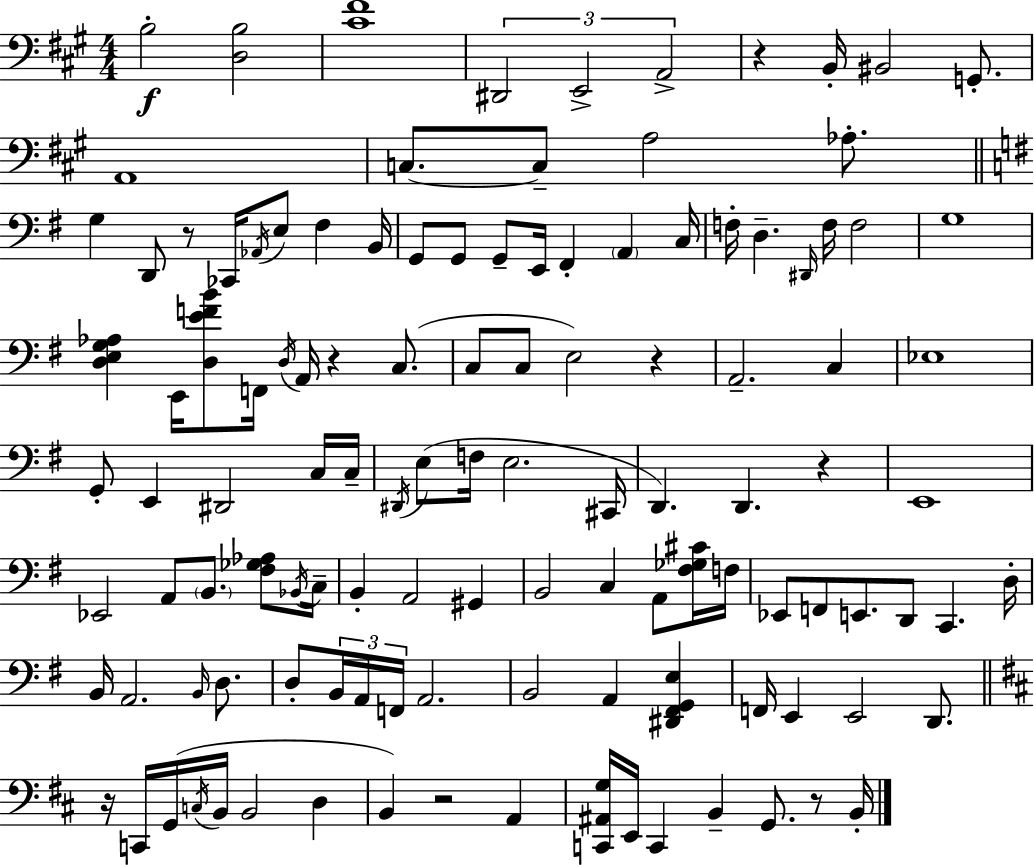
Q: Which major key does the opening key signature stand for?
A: A major